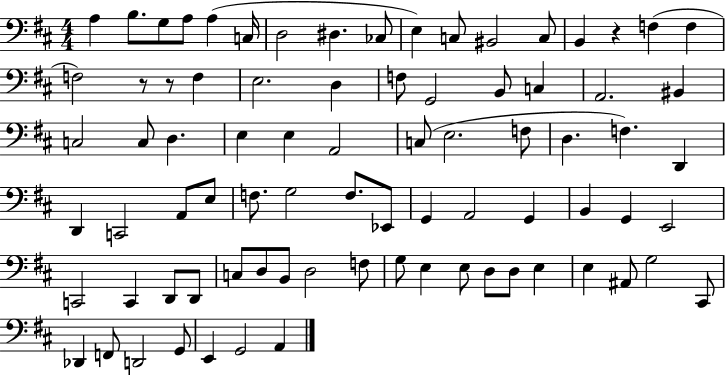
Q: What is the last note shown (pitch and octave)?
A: A2